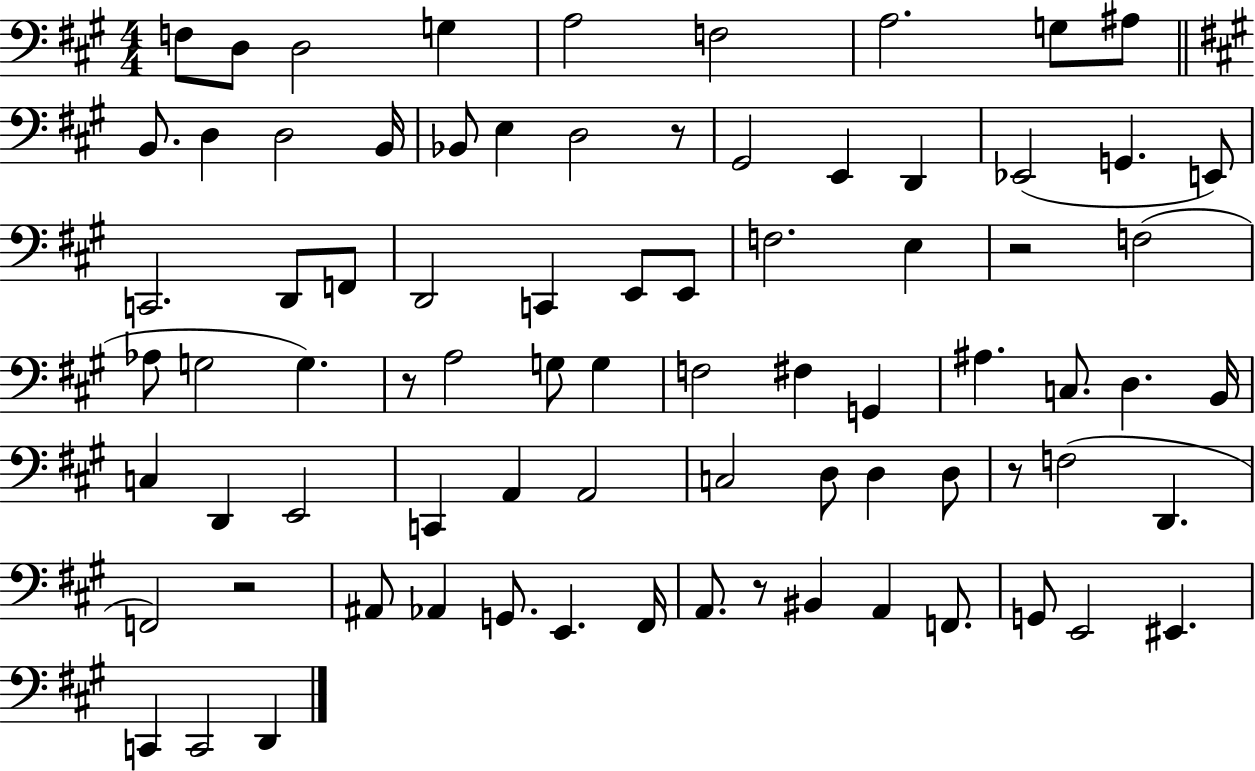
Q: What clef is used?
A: bass